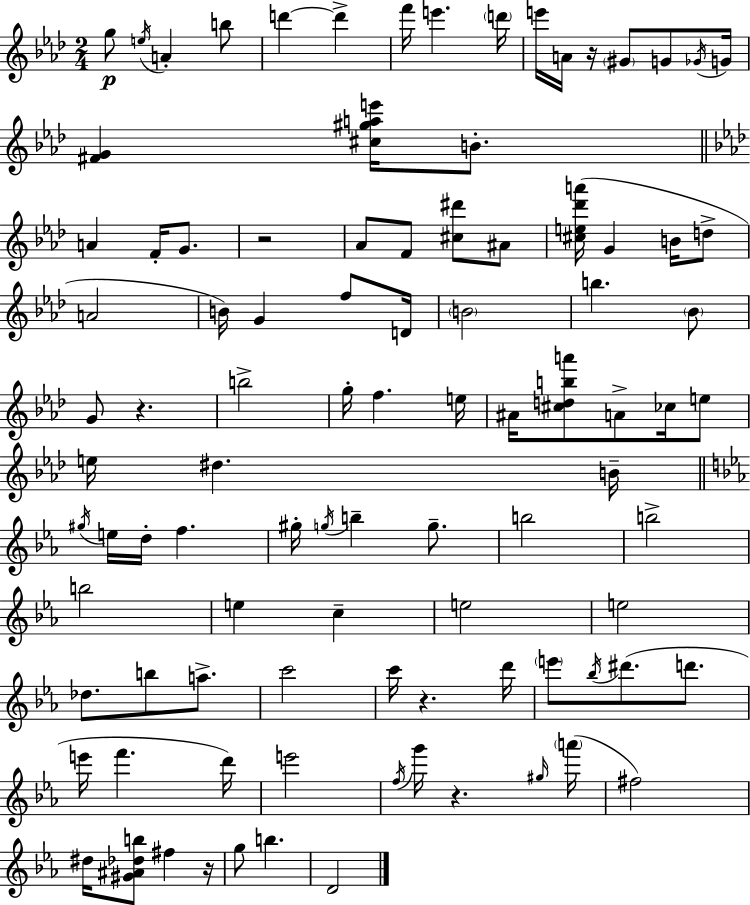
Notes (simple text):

G5/e {E5/s} A4/q B5/e D6/q D6/q F6/s E6/q. D6/s E6/s A4/s R/s G#4/e G4/e {Gb4/s} G4/s [F#4,G4]/q [C#5,G#5,A5,E6]/s B4/e. A4/q F4/s G4/e. R/h Ab4/e F4/e [C#5,D#6]/e A#4/e [C#5,E5,Db6,A6]/s G4/q B4/s D5/e A4/h B4/s G4/q F5/e D4/s B4/h B5/q. Bb4/e G4/e R/q. B5/h G5/s F5/q. E5/s A#4/s [C#5,D5,B5,A6]/e A4/e Cb5/s E5/e E5/s D#5/q. B4/s {G#5/s} E5/s D5/s F5/q. G#5/s {G5/s} B5/q G5/e. B5/h B5/h B5/h E5/q C5/q E5/h E5/h Db5/e. B5/e A5/e. C6/h C6/s R/q. D6/s E6/e {Bb5/s} D#6/e. D6/e. E6/s F6/q. D6/s E6/h {F5/s} G6/s R/q. {G#5/s} A6/s F#5/h D#5/s [G#4,A#4,Db5,B5]/e F#5/q R/s G5/e B5/q. D4/h